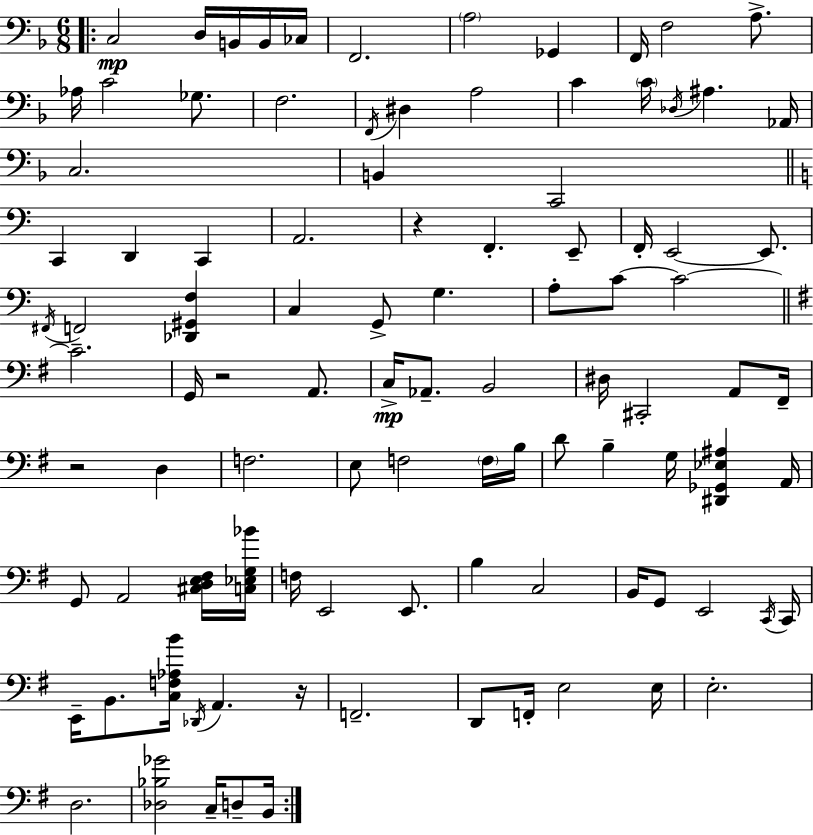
X:1
T:
M:6/8
L:1/8
K:F clef=bass
|: !mp!C,4 D,/2 =B,,/2 =B,,/2 _C,/2 | F,,6 | A,4 _G,,2 | F,,/2 F,4 !accent!A,3/2 |
_A,/2 C4 _G,3/2 | F,6 | {/F,,/2} ^D,2 A,4 | C2 C/2 {/_D,/2} ^A,3 _A,,/2 |
C,6 | =B,,2 C,,4 ||
K:C clef=bass
C,,2 D,,2 C,,2 | A,,6 | z2 .F,,3 !tenuto!E,, | .F,,/2 E,,4- E,,3/2 |
{/^F,,/2} =F,,4 [_D,,^G,,=F,]2 | C,2 !accent!G,, G,3 | .A, C- C4- ||
K:G clef=bass
!tenuto!C6 | G,,/2 z4 A,,3/2 | !mp!!accent!C,/2 !tenuto!_A,,3/2 B,,4 | ^D,/2 .^C,,4 A,, !tenuto!F,,/2 |
z4 D,2 | =F,6 | E, =F,4 =F,/2 B,/2 | D !tenuto!B,2 G,/2 [^D,,_G,,_E,^A,]2 =A,,/2 |
G,, A,,4 [^C,D,E,F,]/2 [=C,_E,G,_B]/2 | =F,/2 E,,4 E,,3/2 | B,2 C,4 | B,,/2 G,, E,,4 {/C,,/2} C,,/2 |
!tenuto!E,,/2 B,,3/2 [C,=F,_A,B]/2 {/_D,,/2} =A,,3 z/2 | !tenuto!=F,,6 | D,, .=F,,/2 E,4 E,/2 | .E,6 |
D,6 | [_D,_B,_G]4 !tenuto!C,/2 !tenuto!=D, =B,,/2 :|